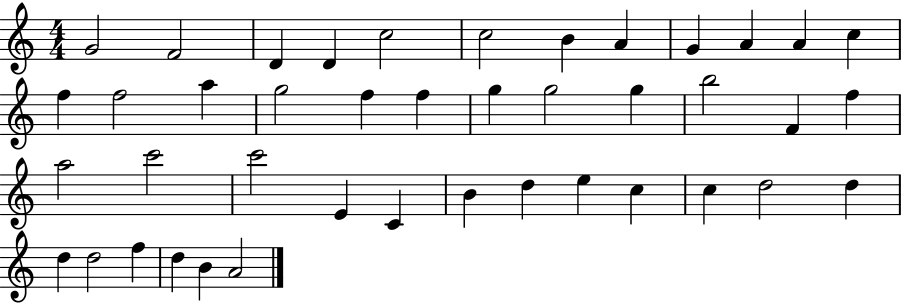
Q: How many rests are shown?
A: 0